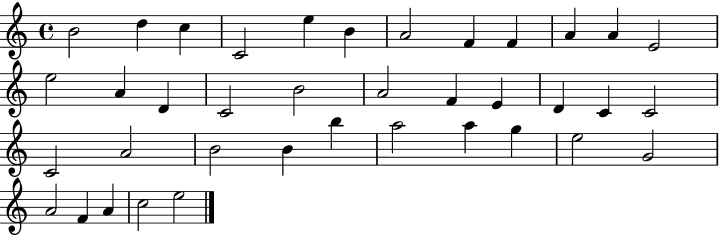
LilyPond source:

{
  \clef treble
  \time 4/4
  \defaultTimeSignature
  \key c \major
  b'2 d''4 c''4 | c'2 e''4 b'4 | a'2 f'4 f'4 | a'4 a'4 e'2 | \break e''2 a'4 d'4 | c'2 b'2 | a'2 f'4 e'4 | d'4 c'4 c'2 | \break c'2 a'2 | b'2 b'4 b''4 | a''2 a''4 g''4 | e''2 g'2 | \break a'2 f'4 a'4 | c''2 e''2 | \bar "|."
}